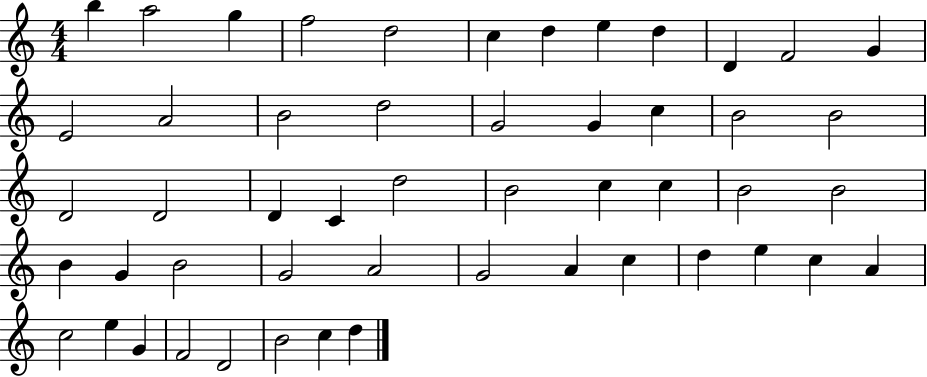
{
  \clef treble
  \numericTimeSignature
  \time 4/4
  \key c \major
  b''4 a''2 g''4 | f''2 d''2 | c''4 d''4 e''4 d''4 | d'4 f'2 g'4 | \break e'2 a'2 | b'2 d''2 | g'2 g'4 c''4 | b'2 b'2 | \break d'2 d'2 | d'4 c'4 d''2 | b'2 c''4 c''4 | b'2 b'2 | \break b'4 g'4 b'2 | g'2 a'2 | g'2 a'4 c''4 | d''4 e''4 c''4 a'4 | \break c''2 e''4 g'4 | f'2 d'2 | b'2 c''4 d''4 | \bar "|."
}